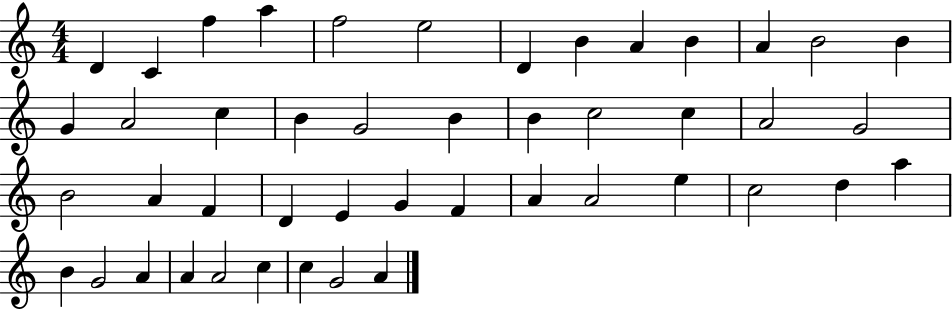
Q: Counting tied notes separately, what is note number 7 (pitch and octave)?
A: D4